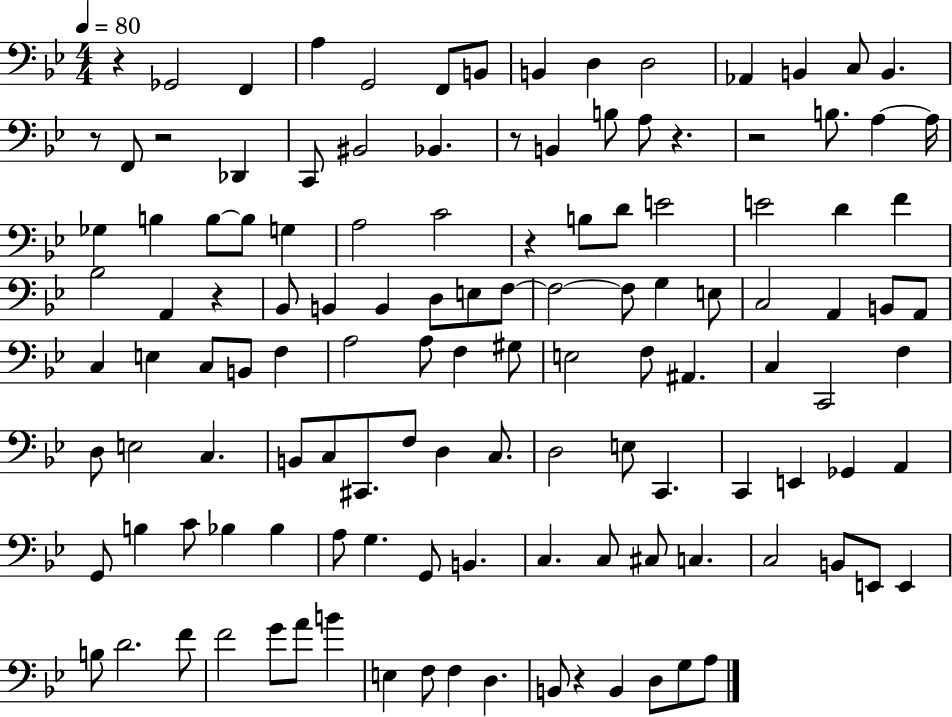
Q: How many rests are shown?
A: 9